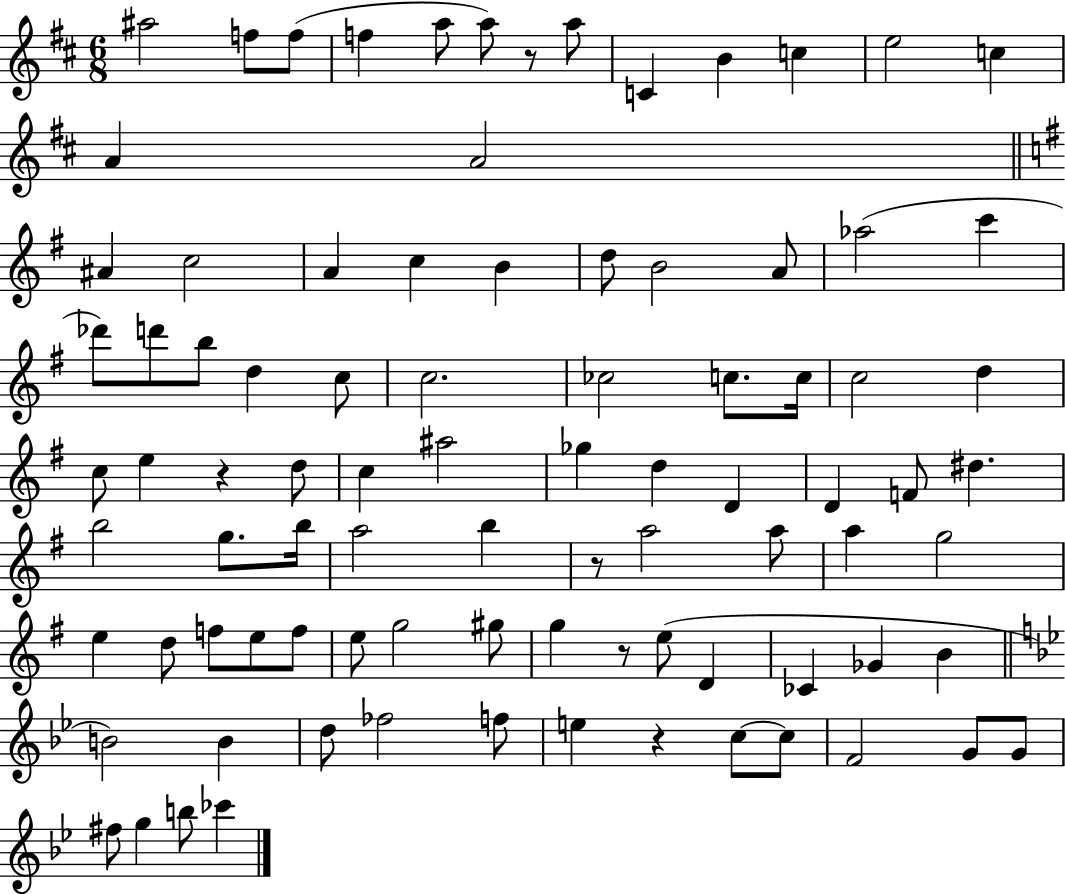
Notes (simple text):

A#5/h F5/e F5/e F5/q A5/e A5/e R/e A5/e C4/q B4/q C5/q E5/h C5/q A4/q A4/h A#4/q C5/h A4/q C5/q B4/q D5/e B4/h A4/e Ab5/h C6/q Db6/e D6/e B5/e D5/q C5/e C5/h. Cb5/h C5/e. C5/s C5/h D5/q C5/e E5/q R/q D5/e C5/q A#5/h Gb5/q D5/q D4/q D4/q F4/e D#5/q. B5/h G5/e. B5/s A5/h B5/q R/e A5/h A5/e A5/q G5/h E5/q D5/e F5/e E5/e F5/e E5/e G5/h G#5/e G5/q R/e E5/e D4/q Cb4/q Gb4/q B4/q B4/h B4/q D5/e Fb5/h F5/e E5/q R/q C5/e C5/e F4/h G4/e G4/e F#5/e G5/q B5/e Cb6/q